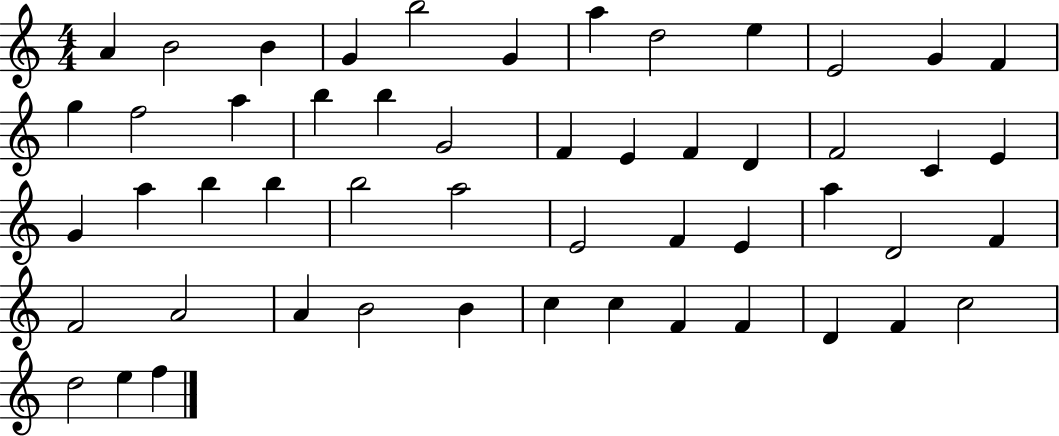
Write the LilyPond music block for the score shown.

{
  \clef treble
  \numericTimeSignature
  \time 4/4
  \key c \major
  a'4 b'2 b'4 | g'4 b''2 g'4 | a''4 d''2 e''4 | e'2 g'4 f'4 | \break g''4 f''2 a''4 | b''4 b''4 g'2 | f'4 e'4 f'4 d'4 | f'2 c'4 e'4 | \break g'4 a''4 b''4 b''4 | b''2 a''2 | e'2 f'4 e'4 | a''4 d'2 f'4 | \break f'2 a'2 | a'4 b'2 b'4 | c''4 c''4 f'4 f'4 | d'4 f'4 c''2 | \break d''2 e''4 f''4 | \bar "|."
}